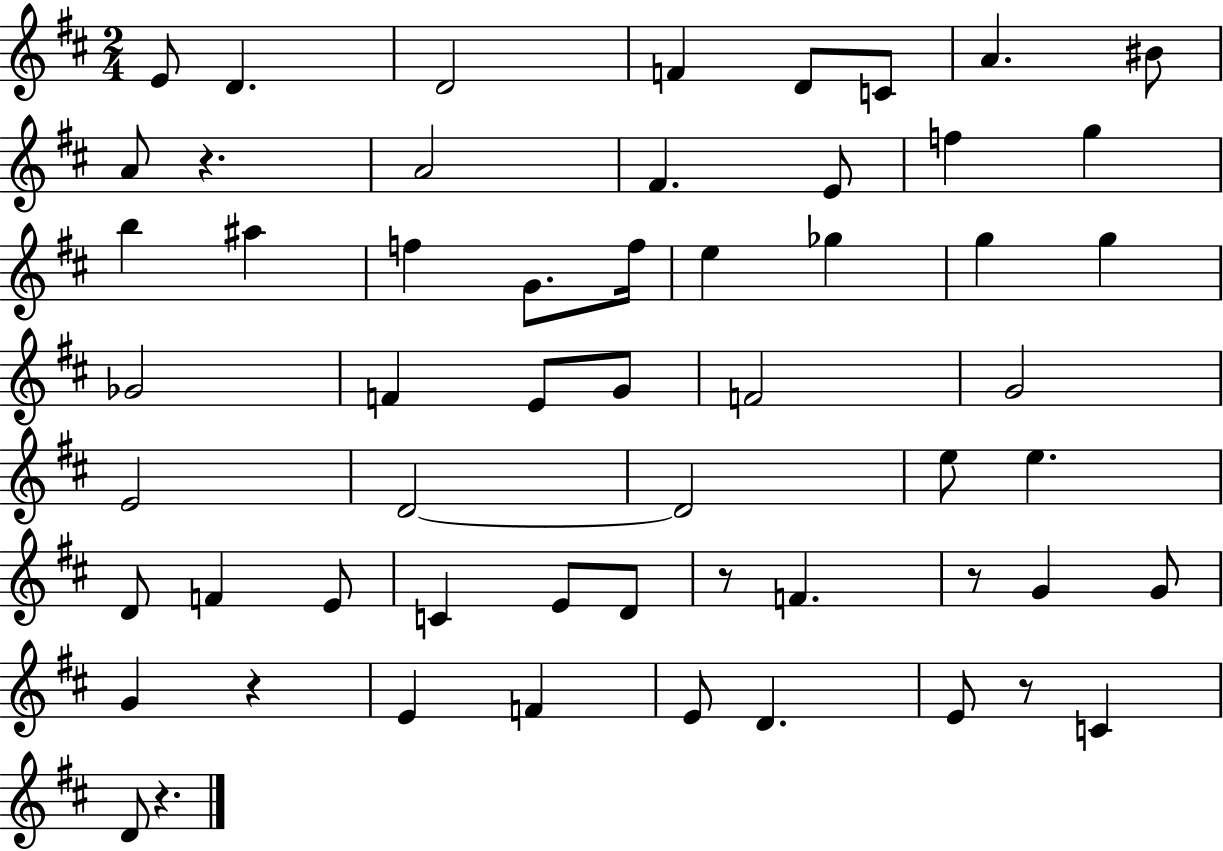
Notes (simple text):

E4/e D4/q. D4/h F4/q D4/e C4/e A4/q. B#4/e A4/e R/q. A4/h F#4/q. E4/e F5/q G5/q B5/q A#5/q F5/q G4/e. F5/s E5/q Gb5/q G5/q G5/q Gb4/h F4/q E4/e G4/e F4/h G4/h E4/h D4/h D4/h E5/e E5/q. D4/e F4/q E4/e C4/q E4/e D4/e R/e F4/q. R/e G4/q G4/e G4/q R/q E4/q F4/q E4/e D4/q. E4/e R/e C4/q D4/e R/q.